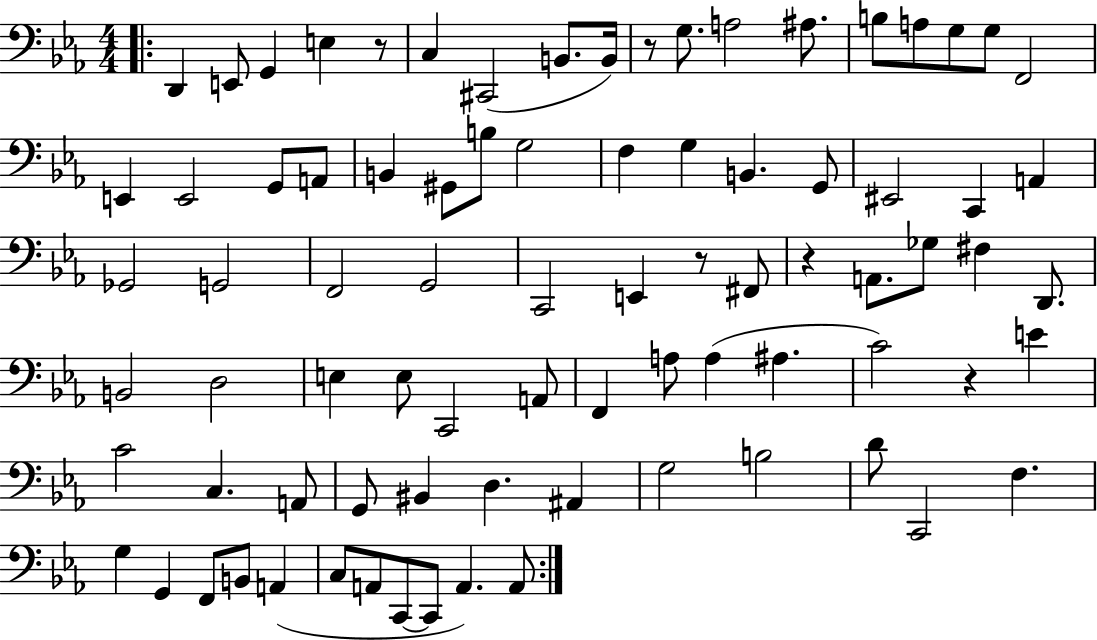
X:1
T:
M:4/4
L:1/8
K:Eb clef=bass
|: D,,2 =E,, G,,2 =E,2 z | C,2 (^C,,4 =B,,3/2 =B,,/2) | z G,3/2 =A,4 ^A,3/2 | =B, =A, G, G, F,,4 |
=E,,2 =E,,4 G,, =A,, | =B,,2 ^G,, =B, =G,4 | F,2 G,2 =B,,3 G,, | ^E,,4 C,,2 =A,,2 |
_G,,4 =G,,4 | F,,4 G,,4 | C,,4 =E,,2 z ^F,, | z2 =A,,3/2 _G, ^F,2 D,,3/2 |
=B,,4 D,4 | =E,2 =E, C,,4 =A,, | F,,2 =A, (=A,2 ^A,3 | C4) z2 =E2 |
C4 C,3 =A,, | G,, ^B,,2 D,3 ^A,,2 | G,4 =B,4 | D C,,4 F,3 |
G,2 G,,2 F,, =B,, (=A,,2 | C, =A,, C,,- C,, =A,,3) =A,, :|